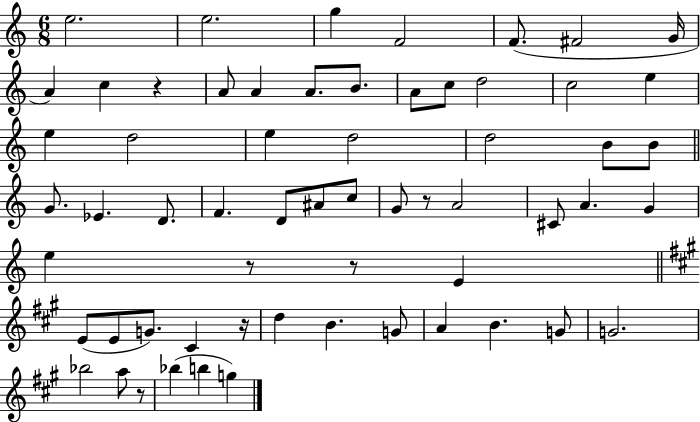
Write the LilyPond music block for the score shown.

{
  \clef treble
  \numericTimeSignature
  \time 6/8
  \key c \major
  e''2. | e''2. | g''4 f'2 | f'8.( fis'2 g'16 | \break a'4) c''4 r4 | a'8 a'4 a'8. b'8. | a'8 c''8 d''2 | c''2 e''4 | \break e''4 d''2 | e''4 d''2 | d''2 b'8 b'8 | \bar "||" \break \key c \major g'8. ees'4. d'8. | f'4. d'8 ais'8 c''8 | g'8 r8 a'2 | cis'8 a'4. g'4 | \break e''4 r8 r8 e'4 | \bar "||" \break \key a \major e'8( e'8 g'8.) cis'4 r16 | d''4 b'4. g'8 | a'4 b'4. g'8 | g'2. | \break bes''2 a''8 r8 | bes''4( b''4 g''4) | \bar "|."
}